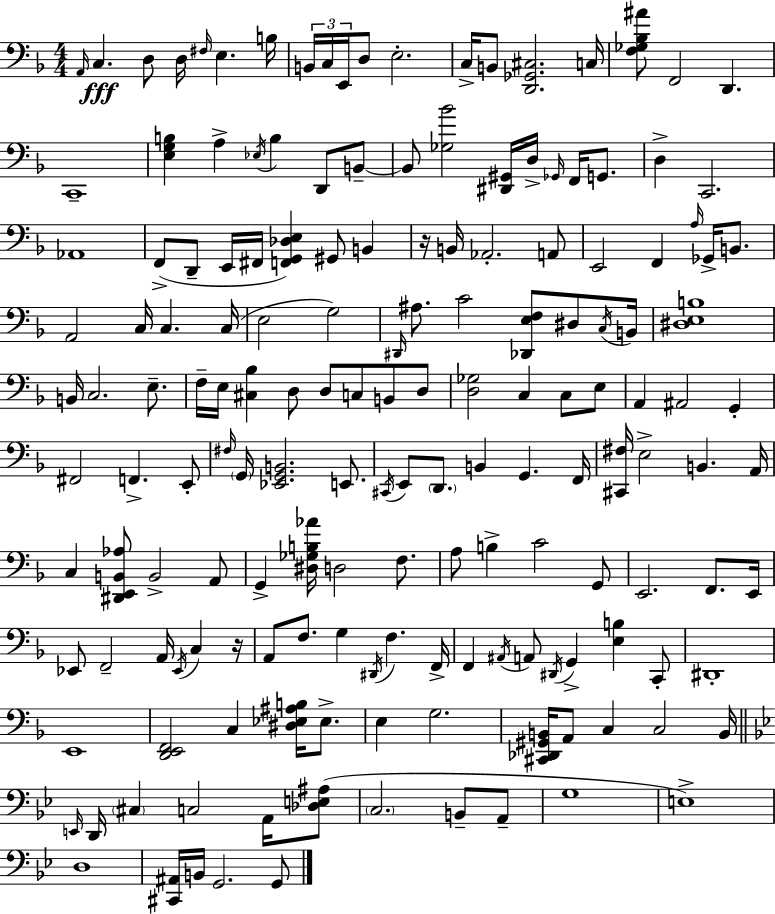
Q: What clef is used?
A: bass